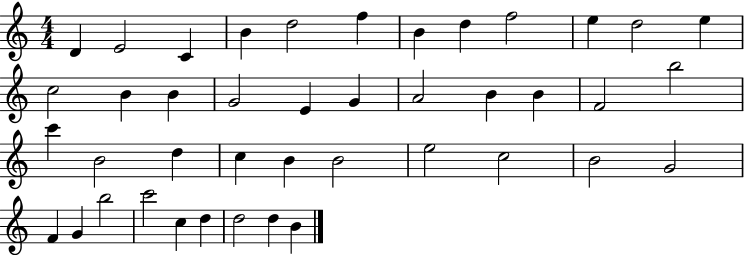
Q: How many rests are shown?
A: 0